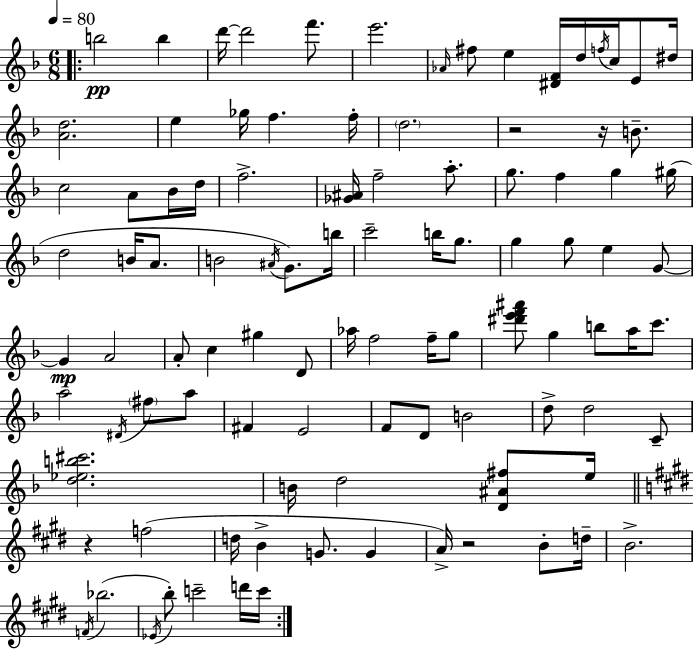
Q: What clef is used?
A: treble